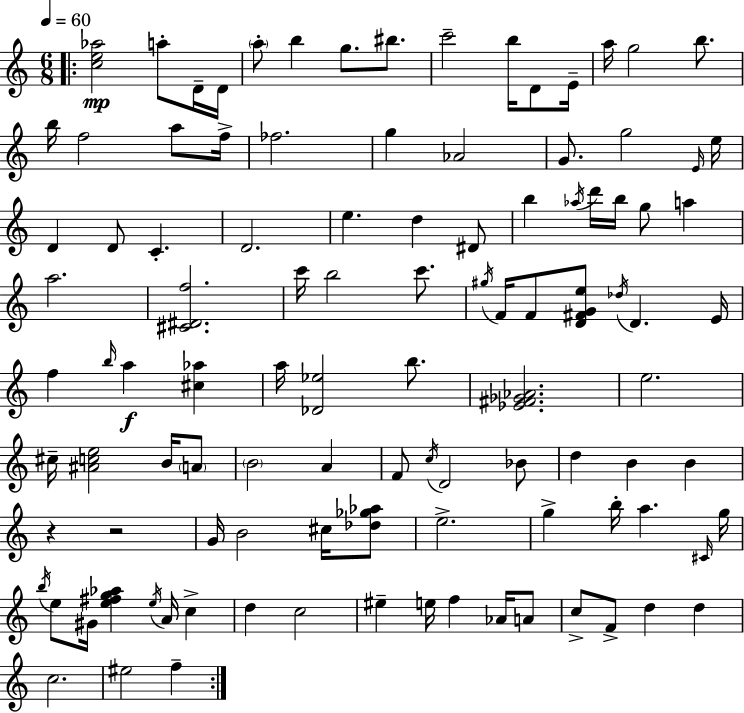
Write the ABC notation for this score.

X:1
T:
M:6/8
L:1/8
Q:1/4=60
K:C
|: !mp![ce_a]4 .=a !tenuto!D/2 D/2 | .a b2 g3/2 ^b3/2 | !tenuto!c'4 b/2 D !tenuto!E/2 | a/2 g4 b3/2 |
b/2 f4 a !accent!f/2 | _f6 | g2 _A4 | G3/2 g4 {E/2} e/2 |
D2 D .C3 | D6 | e3 d2 ^D | b2 {/_a/2} d'/2 b/2 g =a2 |
a6 | [^C^Df]6 | c'/2 b4 c'3/2 | {/^g/2} F/2 F [D^F=Ge] {/_d/2} =D3 E/2 |
f2 {b/2} !f!a2 [^c_a]2 | a/2 [_D_e]4 b3/2 | [_E^F_G_A]6 | e6 |
!tenuto!^c/2 [^A=ce]4 B/2 =A | B4 A2 | F {/c/2} D4 _B | d2 B2 B2 |
z2 z4 | G/2 B4 ^c/2 [_d_g_a] | !accent!e6 | !accent!g2 .b/2 a3 {^C/2} g/2 |
{/b/2} e ^G/2 [e^f=g_a]2 {/e/2} =A/2 !accent!c2 | d2 c4 | !tenuto!^e2 =e/2 f2 _A/2 =A | !accent!c !accent!F d2 d2 |
c6 | ^e4 !tenuto!f2 :|